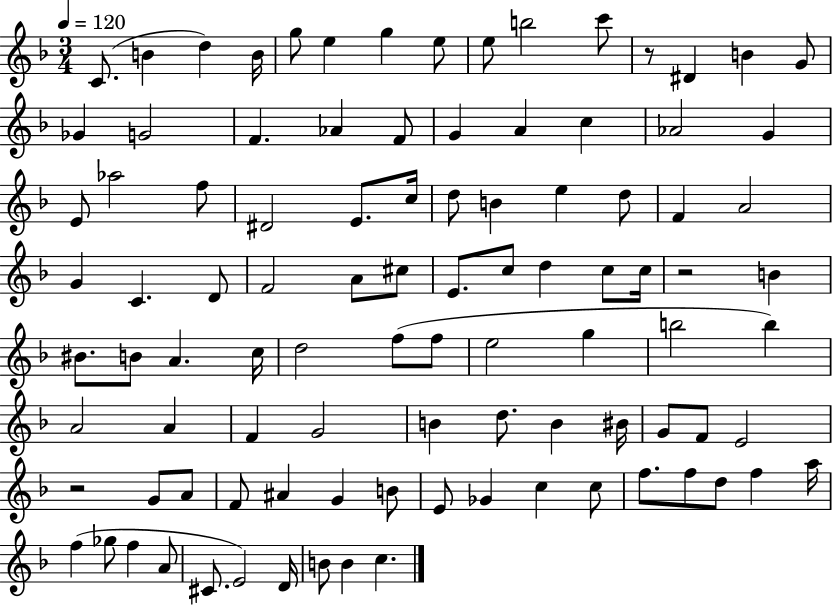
{
  \clef treble
  \numericTimeSignature
  \time 3/4
  \key f \major
  \tempo 4 = 120
  c'8.( b'4 d''4) b'16 | g''8 e''4 g''4 e''8 | e''8 b''2 c'''8 | r8 dis'4 b'4 g'8 | \break ges'4 g'2 | f'4. aes'4 f'8 | g'4 a'4 c''4 | aes'2 g'4 | \break e'8 aes''2 f''8 | dis'2 e'8. c''16 | d''8 b'4 e''4 d''8 | f'4 a'2 | \break g'4 c'4. d'8 | f'2 a'8 cis''8 | e'8. c''8 d''4 c''8 c''16 | r2 b'4 | \break bis'8. b'8 a'4. c''16 | d''2 f''8( f''8 | e''2 g''4 | b''2 b''4) | \break a'2 a'4 | f'4 g'2 | b'4 d''8. b'4 bis'16 | g'8 f'8 e'2 | \break r2 g'8 a'8 | f'8 ais'4 g'4 b'8 | e'8 ges'4 c''4 c''8 | f''8. f''8 d''8 f''4 a''16 | \break f''4( ges''8 f''4 a'8 | cis'8. e'2) d'16 | b'8 b'4 c''4. | \bar "|."
}